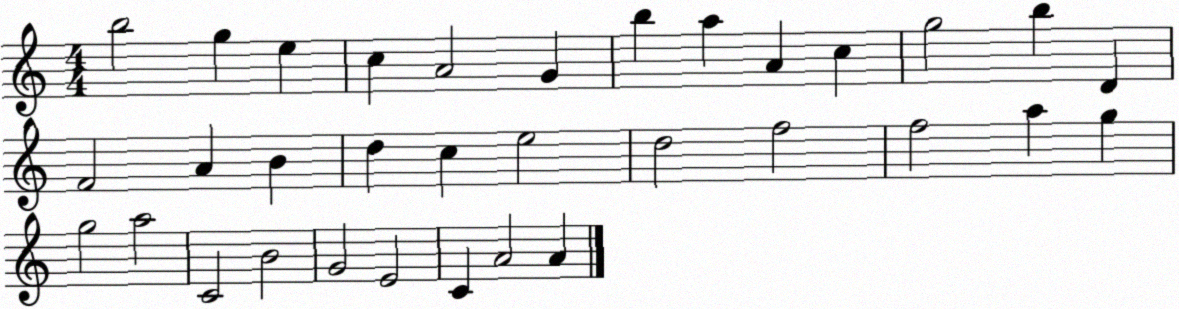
X:1
T:
M:4/4
L:1/8
K:C
b4 g2 e2 | c2 A4 G2 | b2 a2 A2 c2 | g4 b2 D2 |
F4 A2 B2 | d2 c2 e4 | d4 f4 | f4 a2 g2 |
g4 a4 | C4 B4 | G4 E4 | C2 A4 A2 |]